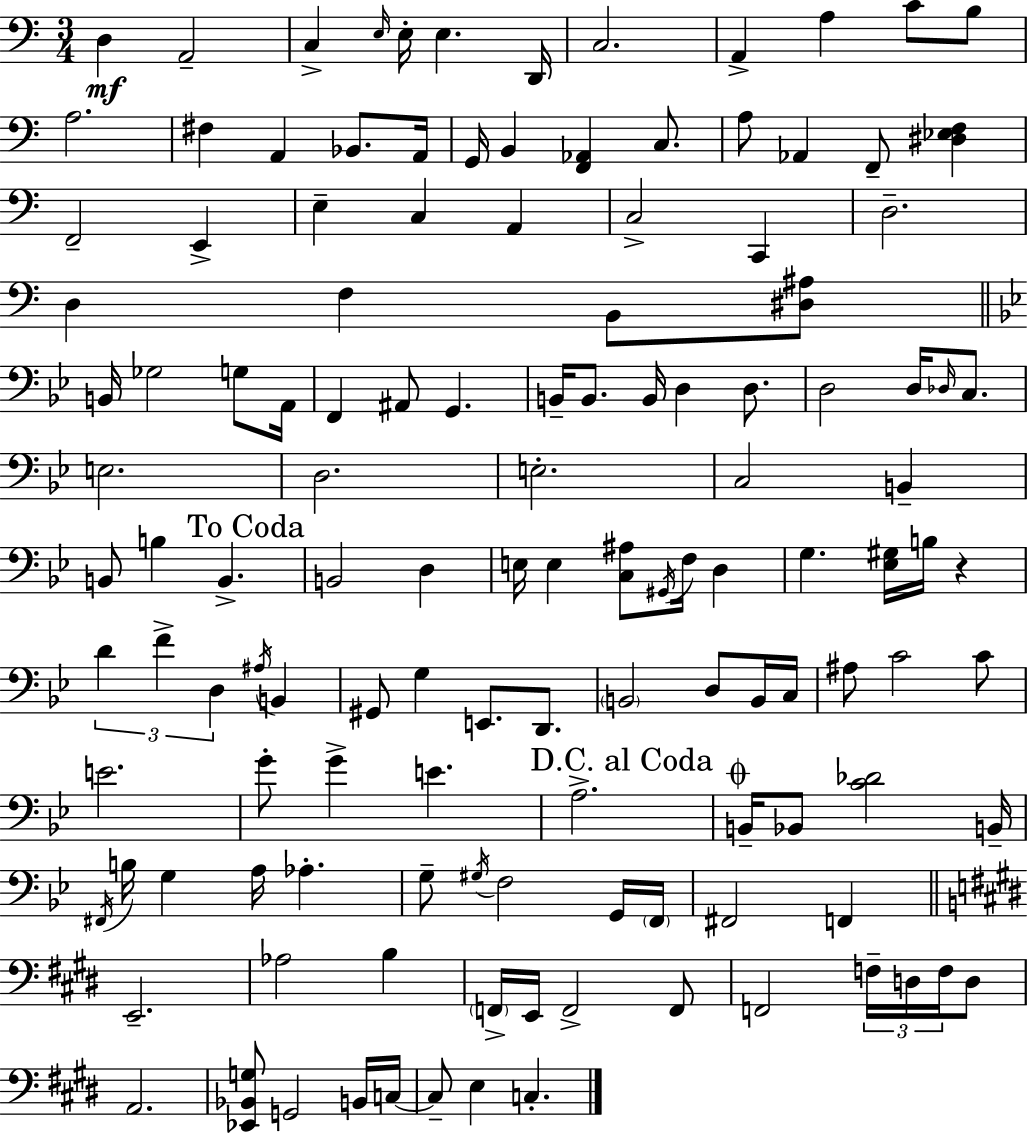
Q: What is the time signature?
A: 3/4